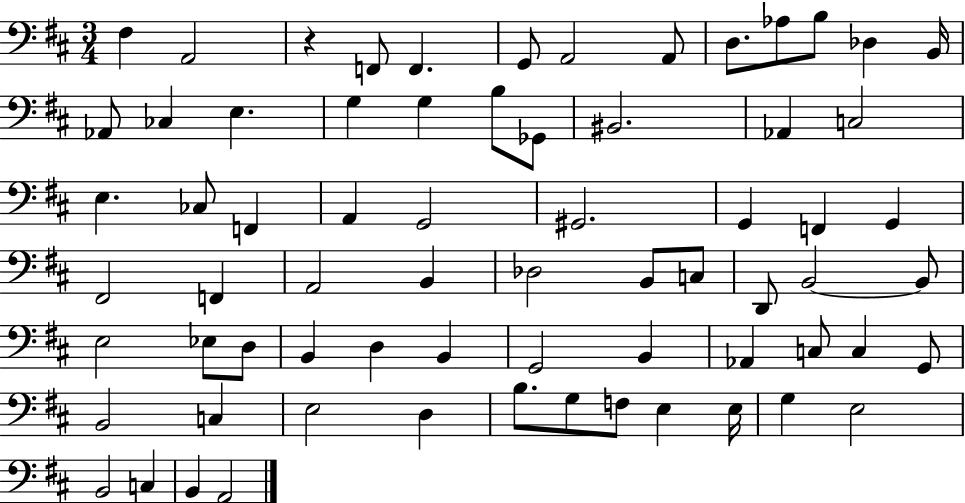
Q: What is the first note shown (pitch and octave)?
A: F#3